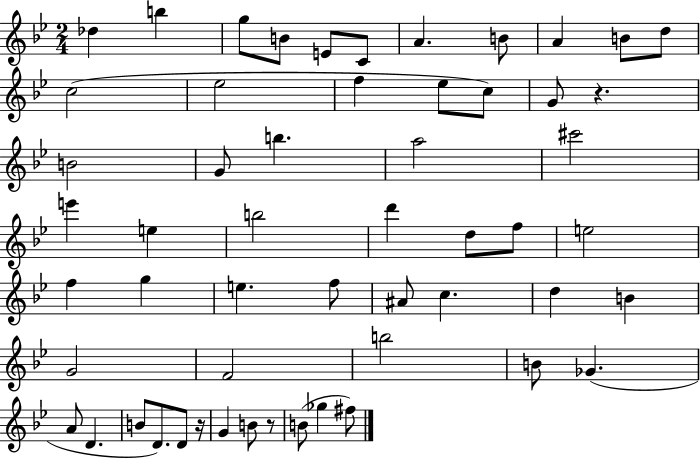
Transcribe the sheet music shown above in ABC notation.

X:1
T:
M:2/4
L:1/8
K:Bb
_d2 =b2 | g =B =E C | A3 =B | A2 =B d |
(c4 | e4 | f2 e c) | G z3 |
=B4 | G =b3 | a4 | ^c'4 |
=e'2 =e2 | =b4 | d'2 d f | =e4 |
f2 g2 | =e3 f | ^A c3 | d2 =B2 |
G4 | F4 | =b4 | =B (_G3 |
A D3 | =B D3/2) D z/2 | G2 =B z | (=B _g2 ^f) |]